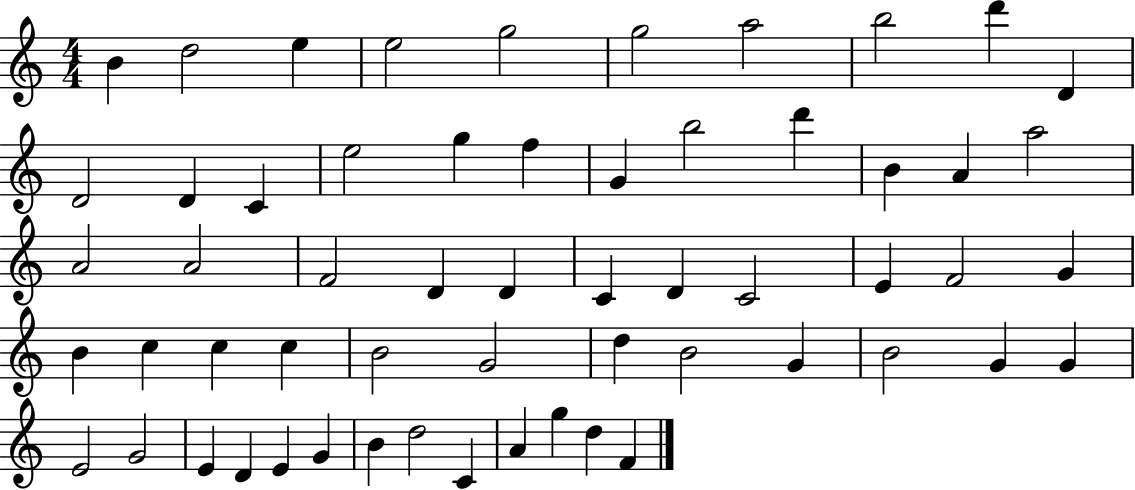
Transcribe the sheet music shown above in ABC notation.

X:1
T:
M:4/4
L:1/8
K:C
B2 d4 e2 | e4 g4 | g4 a4 | b4 d'2 D2 |
D4 D2 C2 | e4 g2 f2 | G2 b4 d'2 | B2 A2 a4 |
A4 A4 | F4 D2 D2 | C2 D2 C4 | E2 F4 G2 |
B2 c2 c2 c2 | B4 G4 | d2 B4 G2 | B4 G2 G2 |
E4 G4 | E2 D2 E2 G2 | B2 d4 C2 | A2 g2 d2 F2 |]